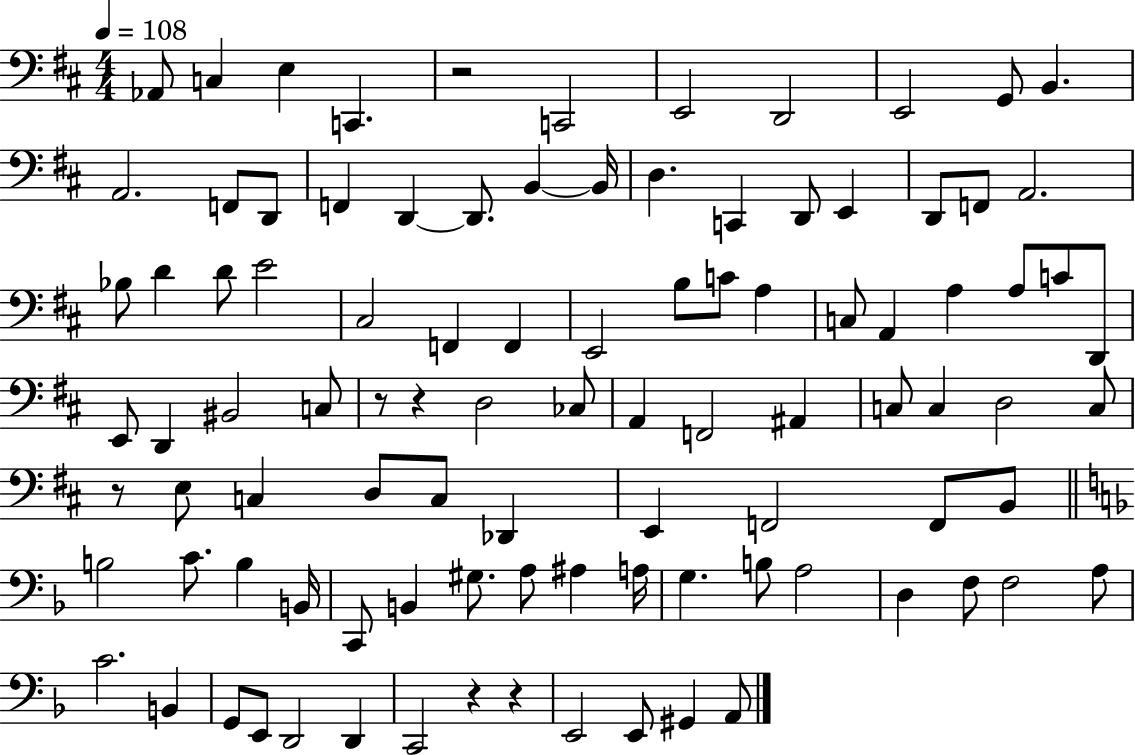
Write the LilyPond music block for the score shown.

{
  \clef bass
  \numericTimeSignature
  \time 4/4
  \key d \major
  \tempo 4 = 108
  aes,8 c4 e4 c,4. | r2 c,2 | e,2 d,2 | e,2 g,8 b,4. | \break a,2. f,8 d,8 | f,4 d,4~ d,8. b,4~ b,16 | d4. c,4 d,8 e,4 | d,8 f,8 a,2. | \break bes8 d'4 d'8 e'2 | cis2 f,4 f,4 | e,2 b8 c'8 a4 | c8 a,4 a4 a8 c'8 d,8 | \break e,8 d,4 bis,2 c8 | r8 r4 d2 ces8 | a,4 f,2 ais,4 | c8 c4 d2 c8 | \break r8 e8 c4 d8 c8 des,4 | e,4 f,2 f,8 b,8 | \bar "||" \break \key d \minor b2 c'8. b4 b,16 | c,8 b,4 gis8. a8 ais4 a16 | g4. b8 a2 | d4 f8 f2 a8 | \break c'2. b,4 | g,8 e,8 d,2 d,4 | c,2 r4 r4 | e,2 e,8 gis,4 a,8 | \break \bar "|."
}